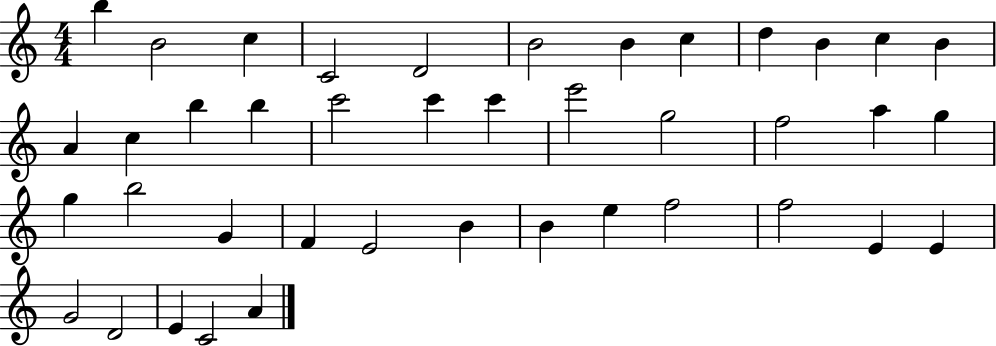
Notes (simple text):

B5/q B4/h C5/q C4/h D4/h B4/h B4/q C5/q D5/q B4/q C5/q B4/q A4/q C5/q B5/q B5/q C6/h C6/q C6/q E6/h G5/h F5/h A5/q G5/q G5/q B5/h G4/q F4/q E4/h B4/q B4/q E5/q F5/h F5/h E4/q E4/q G4/h D4/h E4/q C4/h A4/q